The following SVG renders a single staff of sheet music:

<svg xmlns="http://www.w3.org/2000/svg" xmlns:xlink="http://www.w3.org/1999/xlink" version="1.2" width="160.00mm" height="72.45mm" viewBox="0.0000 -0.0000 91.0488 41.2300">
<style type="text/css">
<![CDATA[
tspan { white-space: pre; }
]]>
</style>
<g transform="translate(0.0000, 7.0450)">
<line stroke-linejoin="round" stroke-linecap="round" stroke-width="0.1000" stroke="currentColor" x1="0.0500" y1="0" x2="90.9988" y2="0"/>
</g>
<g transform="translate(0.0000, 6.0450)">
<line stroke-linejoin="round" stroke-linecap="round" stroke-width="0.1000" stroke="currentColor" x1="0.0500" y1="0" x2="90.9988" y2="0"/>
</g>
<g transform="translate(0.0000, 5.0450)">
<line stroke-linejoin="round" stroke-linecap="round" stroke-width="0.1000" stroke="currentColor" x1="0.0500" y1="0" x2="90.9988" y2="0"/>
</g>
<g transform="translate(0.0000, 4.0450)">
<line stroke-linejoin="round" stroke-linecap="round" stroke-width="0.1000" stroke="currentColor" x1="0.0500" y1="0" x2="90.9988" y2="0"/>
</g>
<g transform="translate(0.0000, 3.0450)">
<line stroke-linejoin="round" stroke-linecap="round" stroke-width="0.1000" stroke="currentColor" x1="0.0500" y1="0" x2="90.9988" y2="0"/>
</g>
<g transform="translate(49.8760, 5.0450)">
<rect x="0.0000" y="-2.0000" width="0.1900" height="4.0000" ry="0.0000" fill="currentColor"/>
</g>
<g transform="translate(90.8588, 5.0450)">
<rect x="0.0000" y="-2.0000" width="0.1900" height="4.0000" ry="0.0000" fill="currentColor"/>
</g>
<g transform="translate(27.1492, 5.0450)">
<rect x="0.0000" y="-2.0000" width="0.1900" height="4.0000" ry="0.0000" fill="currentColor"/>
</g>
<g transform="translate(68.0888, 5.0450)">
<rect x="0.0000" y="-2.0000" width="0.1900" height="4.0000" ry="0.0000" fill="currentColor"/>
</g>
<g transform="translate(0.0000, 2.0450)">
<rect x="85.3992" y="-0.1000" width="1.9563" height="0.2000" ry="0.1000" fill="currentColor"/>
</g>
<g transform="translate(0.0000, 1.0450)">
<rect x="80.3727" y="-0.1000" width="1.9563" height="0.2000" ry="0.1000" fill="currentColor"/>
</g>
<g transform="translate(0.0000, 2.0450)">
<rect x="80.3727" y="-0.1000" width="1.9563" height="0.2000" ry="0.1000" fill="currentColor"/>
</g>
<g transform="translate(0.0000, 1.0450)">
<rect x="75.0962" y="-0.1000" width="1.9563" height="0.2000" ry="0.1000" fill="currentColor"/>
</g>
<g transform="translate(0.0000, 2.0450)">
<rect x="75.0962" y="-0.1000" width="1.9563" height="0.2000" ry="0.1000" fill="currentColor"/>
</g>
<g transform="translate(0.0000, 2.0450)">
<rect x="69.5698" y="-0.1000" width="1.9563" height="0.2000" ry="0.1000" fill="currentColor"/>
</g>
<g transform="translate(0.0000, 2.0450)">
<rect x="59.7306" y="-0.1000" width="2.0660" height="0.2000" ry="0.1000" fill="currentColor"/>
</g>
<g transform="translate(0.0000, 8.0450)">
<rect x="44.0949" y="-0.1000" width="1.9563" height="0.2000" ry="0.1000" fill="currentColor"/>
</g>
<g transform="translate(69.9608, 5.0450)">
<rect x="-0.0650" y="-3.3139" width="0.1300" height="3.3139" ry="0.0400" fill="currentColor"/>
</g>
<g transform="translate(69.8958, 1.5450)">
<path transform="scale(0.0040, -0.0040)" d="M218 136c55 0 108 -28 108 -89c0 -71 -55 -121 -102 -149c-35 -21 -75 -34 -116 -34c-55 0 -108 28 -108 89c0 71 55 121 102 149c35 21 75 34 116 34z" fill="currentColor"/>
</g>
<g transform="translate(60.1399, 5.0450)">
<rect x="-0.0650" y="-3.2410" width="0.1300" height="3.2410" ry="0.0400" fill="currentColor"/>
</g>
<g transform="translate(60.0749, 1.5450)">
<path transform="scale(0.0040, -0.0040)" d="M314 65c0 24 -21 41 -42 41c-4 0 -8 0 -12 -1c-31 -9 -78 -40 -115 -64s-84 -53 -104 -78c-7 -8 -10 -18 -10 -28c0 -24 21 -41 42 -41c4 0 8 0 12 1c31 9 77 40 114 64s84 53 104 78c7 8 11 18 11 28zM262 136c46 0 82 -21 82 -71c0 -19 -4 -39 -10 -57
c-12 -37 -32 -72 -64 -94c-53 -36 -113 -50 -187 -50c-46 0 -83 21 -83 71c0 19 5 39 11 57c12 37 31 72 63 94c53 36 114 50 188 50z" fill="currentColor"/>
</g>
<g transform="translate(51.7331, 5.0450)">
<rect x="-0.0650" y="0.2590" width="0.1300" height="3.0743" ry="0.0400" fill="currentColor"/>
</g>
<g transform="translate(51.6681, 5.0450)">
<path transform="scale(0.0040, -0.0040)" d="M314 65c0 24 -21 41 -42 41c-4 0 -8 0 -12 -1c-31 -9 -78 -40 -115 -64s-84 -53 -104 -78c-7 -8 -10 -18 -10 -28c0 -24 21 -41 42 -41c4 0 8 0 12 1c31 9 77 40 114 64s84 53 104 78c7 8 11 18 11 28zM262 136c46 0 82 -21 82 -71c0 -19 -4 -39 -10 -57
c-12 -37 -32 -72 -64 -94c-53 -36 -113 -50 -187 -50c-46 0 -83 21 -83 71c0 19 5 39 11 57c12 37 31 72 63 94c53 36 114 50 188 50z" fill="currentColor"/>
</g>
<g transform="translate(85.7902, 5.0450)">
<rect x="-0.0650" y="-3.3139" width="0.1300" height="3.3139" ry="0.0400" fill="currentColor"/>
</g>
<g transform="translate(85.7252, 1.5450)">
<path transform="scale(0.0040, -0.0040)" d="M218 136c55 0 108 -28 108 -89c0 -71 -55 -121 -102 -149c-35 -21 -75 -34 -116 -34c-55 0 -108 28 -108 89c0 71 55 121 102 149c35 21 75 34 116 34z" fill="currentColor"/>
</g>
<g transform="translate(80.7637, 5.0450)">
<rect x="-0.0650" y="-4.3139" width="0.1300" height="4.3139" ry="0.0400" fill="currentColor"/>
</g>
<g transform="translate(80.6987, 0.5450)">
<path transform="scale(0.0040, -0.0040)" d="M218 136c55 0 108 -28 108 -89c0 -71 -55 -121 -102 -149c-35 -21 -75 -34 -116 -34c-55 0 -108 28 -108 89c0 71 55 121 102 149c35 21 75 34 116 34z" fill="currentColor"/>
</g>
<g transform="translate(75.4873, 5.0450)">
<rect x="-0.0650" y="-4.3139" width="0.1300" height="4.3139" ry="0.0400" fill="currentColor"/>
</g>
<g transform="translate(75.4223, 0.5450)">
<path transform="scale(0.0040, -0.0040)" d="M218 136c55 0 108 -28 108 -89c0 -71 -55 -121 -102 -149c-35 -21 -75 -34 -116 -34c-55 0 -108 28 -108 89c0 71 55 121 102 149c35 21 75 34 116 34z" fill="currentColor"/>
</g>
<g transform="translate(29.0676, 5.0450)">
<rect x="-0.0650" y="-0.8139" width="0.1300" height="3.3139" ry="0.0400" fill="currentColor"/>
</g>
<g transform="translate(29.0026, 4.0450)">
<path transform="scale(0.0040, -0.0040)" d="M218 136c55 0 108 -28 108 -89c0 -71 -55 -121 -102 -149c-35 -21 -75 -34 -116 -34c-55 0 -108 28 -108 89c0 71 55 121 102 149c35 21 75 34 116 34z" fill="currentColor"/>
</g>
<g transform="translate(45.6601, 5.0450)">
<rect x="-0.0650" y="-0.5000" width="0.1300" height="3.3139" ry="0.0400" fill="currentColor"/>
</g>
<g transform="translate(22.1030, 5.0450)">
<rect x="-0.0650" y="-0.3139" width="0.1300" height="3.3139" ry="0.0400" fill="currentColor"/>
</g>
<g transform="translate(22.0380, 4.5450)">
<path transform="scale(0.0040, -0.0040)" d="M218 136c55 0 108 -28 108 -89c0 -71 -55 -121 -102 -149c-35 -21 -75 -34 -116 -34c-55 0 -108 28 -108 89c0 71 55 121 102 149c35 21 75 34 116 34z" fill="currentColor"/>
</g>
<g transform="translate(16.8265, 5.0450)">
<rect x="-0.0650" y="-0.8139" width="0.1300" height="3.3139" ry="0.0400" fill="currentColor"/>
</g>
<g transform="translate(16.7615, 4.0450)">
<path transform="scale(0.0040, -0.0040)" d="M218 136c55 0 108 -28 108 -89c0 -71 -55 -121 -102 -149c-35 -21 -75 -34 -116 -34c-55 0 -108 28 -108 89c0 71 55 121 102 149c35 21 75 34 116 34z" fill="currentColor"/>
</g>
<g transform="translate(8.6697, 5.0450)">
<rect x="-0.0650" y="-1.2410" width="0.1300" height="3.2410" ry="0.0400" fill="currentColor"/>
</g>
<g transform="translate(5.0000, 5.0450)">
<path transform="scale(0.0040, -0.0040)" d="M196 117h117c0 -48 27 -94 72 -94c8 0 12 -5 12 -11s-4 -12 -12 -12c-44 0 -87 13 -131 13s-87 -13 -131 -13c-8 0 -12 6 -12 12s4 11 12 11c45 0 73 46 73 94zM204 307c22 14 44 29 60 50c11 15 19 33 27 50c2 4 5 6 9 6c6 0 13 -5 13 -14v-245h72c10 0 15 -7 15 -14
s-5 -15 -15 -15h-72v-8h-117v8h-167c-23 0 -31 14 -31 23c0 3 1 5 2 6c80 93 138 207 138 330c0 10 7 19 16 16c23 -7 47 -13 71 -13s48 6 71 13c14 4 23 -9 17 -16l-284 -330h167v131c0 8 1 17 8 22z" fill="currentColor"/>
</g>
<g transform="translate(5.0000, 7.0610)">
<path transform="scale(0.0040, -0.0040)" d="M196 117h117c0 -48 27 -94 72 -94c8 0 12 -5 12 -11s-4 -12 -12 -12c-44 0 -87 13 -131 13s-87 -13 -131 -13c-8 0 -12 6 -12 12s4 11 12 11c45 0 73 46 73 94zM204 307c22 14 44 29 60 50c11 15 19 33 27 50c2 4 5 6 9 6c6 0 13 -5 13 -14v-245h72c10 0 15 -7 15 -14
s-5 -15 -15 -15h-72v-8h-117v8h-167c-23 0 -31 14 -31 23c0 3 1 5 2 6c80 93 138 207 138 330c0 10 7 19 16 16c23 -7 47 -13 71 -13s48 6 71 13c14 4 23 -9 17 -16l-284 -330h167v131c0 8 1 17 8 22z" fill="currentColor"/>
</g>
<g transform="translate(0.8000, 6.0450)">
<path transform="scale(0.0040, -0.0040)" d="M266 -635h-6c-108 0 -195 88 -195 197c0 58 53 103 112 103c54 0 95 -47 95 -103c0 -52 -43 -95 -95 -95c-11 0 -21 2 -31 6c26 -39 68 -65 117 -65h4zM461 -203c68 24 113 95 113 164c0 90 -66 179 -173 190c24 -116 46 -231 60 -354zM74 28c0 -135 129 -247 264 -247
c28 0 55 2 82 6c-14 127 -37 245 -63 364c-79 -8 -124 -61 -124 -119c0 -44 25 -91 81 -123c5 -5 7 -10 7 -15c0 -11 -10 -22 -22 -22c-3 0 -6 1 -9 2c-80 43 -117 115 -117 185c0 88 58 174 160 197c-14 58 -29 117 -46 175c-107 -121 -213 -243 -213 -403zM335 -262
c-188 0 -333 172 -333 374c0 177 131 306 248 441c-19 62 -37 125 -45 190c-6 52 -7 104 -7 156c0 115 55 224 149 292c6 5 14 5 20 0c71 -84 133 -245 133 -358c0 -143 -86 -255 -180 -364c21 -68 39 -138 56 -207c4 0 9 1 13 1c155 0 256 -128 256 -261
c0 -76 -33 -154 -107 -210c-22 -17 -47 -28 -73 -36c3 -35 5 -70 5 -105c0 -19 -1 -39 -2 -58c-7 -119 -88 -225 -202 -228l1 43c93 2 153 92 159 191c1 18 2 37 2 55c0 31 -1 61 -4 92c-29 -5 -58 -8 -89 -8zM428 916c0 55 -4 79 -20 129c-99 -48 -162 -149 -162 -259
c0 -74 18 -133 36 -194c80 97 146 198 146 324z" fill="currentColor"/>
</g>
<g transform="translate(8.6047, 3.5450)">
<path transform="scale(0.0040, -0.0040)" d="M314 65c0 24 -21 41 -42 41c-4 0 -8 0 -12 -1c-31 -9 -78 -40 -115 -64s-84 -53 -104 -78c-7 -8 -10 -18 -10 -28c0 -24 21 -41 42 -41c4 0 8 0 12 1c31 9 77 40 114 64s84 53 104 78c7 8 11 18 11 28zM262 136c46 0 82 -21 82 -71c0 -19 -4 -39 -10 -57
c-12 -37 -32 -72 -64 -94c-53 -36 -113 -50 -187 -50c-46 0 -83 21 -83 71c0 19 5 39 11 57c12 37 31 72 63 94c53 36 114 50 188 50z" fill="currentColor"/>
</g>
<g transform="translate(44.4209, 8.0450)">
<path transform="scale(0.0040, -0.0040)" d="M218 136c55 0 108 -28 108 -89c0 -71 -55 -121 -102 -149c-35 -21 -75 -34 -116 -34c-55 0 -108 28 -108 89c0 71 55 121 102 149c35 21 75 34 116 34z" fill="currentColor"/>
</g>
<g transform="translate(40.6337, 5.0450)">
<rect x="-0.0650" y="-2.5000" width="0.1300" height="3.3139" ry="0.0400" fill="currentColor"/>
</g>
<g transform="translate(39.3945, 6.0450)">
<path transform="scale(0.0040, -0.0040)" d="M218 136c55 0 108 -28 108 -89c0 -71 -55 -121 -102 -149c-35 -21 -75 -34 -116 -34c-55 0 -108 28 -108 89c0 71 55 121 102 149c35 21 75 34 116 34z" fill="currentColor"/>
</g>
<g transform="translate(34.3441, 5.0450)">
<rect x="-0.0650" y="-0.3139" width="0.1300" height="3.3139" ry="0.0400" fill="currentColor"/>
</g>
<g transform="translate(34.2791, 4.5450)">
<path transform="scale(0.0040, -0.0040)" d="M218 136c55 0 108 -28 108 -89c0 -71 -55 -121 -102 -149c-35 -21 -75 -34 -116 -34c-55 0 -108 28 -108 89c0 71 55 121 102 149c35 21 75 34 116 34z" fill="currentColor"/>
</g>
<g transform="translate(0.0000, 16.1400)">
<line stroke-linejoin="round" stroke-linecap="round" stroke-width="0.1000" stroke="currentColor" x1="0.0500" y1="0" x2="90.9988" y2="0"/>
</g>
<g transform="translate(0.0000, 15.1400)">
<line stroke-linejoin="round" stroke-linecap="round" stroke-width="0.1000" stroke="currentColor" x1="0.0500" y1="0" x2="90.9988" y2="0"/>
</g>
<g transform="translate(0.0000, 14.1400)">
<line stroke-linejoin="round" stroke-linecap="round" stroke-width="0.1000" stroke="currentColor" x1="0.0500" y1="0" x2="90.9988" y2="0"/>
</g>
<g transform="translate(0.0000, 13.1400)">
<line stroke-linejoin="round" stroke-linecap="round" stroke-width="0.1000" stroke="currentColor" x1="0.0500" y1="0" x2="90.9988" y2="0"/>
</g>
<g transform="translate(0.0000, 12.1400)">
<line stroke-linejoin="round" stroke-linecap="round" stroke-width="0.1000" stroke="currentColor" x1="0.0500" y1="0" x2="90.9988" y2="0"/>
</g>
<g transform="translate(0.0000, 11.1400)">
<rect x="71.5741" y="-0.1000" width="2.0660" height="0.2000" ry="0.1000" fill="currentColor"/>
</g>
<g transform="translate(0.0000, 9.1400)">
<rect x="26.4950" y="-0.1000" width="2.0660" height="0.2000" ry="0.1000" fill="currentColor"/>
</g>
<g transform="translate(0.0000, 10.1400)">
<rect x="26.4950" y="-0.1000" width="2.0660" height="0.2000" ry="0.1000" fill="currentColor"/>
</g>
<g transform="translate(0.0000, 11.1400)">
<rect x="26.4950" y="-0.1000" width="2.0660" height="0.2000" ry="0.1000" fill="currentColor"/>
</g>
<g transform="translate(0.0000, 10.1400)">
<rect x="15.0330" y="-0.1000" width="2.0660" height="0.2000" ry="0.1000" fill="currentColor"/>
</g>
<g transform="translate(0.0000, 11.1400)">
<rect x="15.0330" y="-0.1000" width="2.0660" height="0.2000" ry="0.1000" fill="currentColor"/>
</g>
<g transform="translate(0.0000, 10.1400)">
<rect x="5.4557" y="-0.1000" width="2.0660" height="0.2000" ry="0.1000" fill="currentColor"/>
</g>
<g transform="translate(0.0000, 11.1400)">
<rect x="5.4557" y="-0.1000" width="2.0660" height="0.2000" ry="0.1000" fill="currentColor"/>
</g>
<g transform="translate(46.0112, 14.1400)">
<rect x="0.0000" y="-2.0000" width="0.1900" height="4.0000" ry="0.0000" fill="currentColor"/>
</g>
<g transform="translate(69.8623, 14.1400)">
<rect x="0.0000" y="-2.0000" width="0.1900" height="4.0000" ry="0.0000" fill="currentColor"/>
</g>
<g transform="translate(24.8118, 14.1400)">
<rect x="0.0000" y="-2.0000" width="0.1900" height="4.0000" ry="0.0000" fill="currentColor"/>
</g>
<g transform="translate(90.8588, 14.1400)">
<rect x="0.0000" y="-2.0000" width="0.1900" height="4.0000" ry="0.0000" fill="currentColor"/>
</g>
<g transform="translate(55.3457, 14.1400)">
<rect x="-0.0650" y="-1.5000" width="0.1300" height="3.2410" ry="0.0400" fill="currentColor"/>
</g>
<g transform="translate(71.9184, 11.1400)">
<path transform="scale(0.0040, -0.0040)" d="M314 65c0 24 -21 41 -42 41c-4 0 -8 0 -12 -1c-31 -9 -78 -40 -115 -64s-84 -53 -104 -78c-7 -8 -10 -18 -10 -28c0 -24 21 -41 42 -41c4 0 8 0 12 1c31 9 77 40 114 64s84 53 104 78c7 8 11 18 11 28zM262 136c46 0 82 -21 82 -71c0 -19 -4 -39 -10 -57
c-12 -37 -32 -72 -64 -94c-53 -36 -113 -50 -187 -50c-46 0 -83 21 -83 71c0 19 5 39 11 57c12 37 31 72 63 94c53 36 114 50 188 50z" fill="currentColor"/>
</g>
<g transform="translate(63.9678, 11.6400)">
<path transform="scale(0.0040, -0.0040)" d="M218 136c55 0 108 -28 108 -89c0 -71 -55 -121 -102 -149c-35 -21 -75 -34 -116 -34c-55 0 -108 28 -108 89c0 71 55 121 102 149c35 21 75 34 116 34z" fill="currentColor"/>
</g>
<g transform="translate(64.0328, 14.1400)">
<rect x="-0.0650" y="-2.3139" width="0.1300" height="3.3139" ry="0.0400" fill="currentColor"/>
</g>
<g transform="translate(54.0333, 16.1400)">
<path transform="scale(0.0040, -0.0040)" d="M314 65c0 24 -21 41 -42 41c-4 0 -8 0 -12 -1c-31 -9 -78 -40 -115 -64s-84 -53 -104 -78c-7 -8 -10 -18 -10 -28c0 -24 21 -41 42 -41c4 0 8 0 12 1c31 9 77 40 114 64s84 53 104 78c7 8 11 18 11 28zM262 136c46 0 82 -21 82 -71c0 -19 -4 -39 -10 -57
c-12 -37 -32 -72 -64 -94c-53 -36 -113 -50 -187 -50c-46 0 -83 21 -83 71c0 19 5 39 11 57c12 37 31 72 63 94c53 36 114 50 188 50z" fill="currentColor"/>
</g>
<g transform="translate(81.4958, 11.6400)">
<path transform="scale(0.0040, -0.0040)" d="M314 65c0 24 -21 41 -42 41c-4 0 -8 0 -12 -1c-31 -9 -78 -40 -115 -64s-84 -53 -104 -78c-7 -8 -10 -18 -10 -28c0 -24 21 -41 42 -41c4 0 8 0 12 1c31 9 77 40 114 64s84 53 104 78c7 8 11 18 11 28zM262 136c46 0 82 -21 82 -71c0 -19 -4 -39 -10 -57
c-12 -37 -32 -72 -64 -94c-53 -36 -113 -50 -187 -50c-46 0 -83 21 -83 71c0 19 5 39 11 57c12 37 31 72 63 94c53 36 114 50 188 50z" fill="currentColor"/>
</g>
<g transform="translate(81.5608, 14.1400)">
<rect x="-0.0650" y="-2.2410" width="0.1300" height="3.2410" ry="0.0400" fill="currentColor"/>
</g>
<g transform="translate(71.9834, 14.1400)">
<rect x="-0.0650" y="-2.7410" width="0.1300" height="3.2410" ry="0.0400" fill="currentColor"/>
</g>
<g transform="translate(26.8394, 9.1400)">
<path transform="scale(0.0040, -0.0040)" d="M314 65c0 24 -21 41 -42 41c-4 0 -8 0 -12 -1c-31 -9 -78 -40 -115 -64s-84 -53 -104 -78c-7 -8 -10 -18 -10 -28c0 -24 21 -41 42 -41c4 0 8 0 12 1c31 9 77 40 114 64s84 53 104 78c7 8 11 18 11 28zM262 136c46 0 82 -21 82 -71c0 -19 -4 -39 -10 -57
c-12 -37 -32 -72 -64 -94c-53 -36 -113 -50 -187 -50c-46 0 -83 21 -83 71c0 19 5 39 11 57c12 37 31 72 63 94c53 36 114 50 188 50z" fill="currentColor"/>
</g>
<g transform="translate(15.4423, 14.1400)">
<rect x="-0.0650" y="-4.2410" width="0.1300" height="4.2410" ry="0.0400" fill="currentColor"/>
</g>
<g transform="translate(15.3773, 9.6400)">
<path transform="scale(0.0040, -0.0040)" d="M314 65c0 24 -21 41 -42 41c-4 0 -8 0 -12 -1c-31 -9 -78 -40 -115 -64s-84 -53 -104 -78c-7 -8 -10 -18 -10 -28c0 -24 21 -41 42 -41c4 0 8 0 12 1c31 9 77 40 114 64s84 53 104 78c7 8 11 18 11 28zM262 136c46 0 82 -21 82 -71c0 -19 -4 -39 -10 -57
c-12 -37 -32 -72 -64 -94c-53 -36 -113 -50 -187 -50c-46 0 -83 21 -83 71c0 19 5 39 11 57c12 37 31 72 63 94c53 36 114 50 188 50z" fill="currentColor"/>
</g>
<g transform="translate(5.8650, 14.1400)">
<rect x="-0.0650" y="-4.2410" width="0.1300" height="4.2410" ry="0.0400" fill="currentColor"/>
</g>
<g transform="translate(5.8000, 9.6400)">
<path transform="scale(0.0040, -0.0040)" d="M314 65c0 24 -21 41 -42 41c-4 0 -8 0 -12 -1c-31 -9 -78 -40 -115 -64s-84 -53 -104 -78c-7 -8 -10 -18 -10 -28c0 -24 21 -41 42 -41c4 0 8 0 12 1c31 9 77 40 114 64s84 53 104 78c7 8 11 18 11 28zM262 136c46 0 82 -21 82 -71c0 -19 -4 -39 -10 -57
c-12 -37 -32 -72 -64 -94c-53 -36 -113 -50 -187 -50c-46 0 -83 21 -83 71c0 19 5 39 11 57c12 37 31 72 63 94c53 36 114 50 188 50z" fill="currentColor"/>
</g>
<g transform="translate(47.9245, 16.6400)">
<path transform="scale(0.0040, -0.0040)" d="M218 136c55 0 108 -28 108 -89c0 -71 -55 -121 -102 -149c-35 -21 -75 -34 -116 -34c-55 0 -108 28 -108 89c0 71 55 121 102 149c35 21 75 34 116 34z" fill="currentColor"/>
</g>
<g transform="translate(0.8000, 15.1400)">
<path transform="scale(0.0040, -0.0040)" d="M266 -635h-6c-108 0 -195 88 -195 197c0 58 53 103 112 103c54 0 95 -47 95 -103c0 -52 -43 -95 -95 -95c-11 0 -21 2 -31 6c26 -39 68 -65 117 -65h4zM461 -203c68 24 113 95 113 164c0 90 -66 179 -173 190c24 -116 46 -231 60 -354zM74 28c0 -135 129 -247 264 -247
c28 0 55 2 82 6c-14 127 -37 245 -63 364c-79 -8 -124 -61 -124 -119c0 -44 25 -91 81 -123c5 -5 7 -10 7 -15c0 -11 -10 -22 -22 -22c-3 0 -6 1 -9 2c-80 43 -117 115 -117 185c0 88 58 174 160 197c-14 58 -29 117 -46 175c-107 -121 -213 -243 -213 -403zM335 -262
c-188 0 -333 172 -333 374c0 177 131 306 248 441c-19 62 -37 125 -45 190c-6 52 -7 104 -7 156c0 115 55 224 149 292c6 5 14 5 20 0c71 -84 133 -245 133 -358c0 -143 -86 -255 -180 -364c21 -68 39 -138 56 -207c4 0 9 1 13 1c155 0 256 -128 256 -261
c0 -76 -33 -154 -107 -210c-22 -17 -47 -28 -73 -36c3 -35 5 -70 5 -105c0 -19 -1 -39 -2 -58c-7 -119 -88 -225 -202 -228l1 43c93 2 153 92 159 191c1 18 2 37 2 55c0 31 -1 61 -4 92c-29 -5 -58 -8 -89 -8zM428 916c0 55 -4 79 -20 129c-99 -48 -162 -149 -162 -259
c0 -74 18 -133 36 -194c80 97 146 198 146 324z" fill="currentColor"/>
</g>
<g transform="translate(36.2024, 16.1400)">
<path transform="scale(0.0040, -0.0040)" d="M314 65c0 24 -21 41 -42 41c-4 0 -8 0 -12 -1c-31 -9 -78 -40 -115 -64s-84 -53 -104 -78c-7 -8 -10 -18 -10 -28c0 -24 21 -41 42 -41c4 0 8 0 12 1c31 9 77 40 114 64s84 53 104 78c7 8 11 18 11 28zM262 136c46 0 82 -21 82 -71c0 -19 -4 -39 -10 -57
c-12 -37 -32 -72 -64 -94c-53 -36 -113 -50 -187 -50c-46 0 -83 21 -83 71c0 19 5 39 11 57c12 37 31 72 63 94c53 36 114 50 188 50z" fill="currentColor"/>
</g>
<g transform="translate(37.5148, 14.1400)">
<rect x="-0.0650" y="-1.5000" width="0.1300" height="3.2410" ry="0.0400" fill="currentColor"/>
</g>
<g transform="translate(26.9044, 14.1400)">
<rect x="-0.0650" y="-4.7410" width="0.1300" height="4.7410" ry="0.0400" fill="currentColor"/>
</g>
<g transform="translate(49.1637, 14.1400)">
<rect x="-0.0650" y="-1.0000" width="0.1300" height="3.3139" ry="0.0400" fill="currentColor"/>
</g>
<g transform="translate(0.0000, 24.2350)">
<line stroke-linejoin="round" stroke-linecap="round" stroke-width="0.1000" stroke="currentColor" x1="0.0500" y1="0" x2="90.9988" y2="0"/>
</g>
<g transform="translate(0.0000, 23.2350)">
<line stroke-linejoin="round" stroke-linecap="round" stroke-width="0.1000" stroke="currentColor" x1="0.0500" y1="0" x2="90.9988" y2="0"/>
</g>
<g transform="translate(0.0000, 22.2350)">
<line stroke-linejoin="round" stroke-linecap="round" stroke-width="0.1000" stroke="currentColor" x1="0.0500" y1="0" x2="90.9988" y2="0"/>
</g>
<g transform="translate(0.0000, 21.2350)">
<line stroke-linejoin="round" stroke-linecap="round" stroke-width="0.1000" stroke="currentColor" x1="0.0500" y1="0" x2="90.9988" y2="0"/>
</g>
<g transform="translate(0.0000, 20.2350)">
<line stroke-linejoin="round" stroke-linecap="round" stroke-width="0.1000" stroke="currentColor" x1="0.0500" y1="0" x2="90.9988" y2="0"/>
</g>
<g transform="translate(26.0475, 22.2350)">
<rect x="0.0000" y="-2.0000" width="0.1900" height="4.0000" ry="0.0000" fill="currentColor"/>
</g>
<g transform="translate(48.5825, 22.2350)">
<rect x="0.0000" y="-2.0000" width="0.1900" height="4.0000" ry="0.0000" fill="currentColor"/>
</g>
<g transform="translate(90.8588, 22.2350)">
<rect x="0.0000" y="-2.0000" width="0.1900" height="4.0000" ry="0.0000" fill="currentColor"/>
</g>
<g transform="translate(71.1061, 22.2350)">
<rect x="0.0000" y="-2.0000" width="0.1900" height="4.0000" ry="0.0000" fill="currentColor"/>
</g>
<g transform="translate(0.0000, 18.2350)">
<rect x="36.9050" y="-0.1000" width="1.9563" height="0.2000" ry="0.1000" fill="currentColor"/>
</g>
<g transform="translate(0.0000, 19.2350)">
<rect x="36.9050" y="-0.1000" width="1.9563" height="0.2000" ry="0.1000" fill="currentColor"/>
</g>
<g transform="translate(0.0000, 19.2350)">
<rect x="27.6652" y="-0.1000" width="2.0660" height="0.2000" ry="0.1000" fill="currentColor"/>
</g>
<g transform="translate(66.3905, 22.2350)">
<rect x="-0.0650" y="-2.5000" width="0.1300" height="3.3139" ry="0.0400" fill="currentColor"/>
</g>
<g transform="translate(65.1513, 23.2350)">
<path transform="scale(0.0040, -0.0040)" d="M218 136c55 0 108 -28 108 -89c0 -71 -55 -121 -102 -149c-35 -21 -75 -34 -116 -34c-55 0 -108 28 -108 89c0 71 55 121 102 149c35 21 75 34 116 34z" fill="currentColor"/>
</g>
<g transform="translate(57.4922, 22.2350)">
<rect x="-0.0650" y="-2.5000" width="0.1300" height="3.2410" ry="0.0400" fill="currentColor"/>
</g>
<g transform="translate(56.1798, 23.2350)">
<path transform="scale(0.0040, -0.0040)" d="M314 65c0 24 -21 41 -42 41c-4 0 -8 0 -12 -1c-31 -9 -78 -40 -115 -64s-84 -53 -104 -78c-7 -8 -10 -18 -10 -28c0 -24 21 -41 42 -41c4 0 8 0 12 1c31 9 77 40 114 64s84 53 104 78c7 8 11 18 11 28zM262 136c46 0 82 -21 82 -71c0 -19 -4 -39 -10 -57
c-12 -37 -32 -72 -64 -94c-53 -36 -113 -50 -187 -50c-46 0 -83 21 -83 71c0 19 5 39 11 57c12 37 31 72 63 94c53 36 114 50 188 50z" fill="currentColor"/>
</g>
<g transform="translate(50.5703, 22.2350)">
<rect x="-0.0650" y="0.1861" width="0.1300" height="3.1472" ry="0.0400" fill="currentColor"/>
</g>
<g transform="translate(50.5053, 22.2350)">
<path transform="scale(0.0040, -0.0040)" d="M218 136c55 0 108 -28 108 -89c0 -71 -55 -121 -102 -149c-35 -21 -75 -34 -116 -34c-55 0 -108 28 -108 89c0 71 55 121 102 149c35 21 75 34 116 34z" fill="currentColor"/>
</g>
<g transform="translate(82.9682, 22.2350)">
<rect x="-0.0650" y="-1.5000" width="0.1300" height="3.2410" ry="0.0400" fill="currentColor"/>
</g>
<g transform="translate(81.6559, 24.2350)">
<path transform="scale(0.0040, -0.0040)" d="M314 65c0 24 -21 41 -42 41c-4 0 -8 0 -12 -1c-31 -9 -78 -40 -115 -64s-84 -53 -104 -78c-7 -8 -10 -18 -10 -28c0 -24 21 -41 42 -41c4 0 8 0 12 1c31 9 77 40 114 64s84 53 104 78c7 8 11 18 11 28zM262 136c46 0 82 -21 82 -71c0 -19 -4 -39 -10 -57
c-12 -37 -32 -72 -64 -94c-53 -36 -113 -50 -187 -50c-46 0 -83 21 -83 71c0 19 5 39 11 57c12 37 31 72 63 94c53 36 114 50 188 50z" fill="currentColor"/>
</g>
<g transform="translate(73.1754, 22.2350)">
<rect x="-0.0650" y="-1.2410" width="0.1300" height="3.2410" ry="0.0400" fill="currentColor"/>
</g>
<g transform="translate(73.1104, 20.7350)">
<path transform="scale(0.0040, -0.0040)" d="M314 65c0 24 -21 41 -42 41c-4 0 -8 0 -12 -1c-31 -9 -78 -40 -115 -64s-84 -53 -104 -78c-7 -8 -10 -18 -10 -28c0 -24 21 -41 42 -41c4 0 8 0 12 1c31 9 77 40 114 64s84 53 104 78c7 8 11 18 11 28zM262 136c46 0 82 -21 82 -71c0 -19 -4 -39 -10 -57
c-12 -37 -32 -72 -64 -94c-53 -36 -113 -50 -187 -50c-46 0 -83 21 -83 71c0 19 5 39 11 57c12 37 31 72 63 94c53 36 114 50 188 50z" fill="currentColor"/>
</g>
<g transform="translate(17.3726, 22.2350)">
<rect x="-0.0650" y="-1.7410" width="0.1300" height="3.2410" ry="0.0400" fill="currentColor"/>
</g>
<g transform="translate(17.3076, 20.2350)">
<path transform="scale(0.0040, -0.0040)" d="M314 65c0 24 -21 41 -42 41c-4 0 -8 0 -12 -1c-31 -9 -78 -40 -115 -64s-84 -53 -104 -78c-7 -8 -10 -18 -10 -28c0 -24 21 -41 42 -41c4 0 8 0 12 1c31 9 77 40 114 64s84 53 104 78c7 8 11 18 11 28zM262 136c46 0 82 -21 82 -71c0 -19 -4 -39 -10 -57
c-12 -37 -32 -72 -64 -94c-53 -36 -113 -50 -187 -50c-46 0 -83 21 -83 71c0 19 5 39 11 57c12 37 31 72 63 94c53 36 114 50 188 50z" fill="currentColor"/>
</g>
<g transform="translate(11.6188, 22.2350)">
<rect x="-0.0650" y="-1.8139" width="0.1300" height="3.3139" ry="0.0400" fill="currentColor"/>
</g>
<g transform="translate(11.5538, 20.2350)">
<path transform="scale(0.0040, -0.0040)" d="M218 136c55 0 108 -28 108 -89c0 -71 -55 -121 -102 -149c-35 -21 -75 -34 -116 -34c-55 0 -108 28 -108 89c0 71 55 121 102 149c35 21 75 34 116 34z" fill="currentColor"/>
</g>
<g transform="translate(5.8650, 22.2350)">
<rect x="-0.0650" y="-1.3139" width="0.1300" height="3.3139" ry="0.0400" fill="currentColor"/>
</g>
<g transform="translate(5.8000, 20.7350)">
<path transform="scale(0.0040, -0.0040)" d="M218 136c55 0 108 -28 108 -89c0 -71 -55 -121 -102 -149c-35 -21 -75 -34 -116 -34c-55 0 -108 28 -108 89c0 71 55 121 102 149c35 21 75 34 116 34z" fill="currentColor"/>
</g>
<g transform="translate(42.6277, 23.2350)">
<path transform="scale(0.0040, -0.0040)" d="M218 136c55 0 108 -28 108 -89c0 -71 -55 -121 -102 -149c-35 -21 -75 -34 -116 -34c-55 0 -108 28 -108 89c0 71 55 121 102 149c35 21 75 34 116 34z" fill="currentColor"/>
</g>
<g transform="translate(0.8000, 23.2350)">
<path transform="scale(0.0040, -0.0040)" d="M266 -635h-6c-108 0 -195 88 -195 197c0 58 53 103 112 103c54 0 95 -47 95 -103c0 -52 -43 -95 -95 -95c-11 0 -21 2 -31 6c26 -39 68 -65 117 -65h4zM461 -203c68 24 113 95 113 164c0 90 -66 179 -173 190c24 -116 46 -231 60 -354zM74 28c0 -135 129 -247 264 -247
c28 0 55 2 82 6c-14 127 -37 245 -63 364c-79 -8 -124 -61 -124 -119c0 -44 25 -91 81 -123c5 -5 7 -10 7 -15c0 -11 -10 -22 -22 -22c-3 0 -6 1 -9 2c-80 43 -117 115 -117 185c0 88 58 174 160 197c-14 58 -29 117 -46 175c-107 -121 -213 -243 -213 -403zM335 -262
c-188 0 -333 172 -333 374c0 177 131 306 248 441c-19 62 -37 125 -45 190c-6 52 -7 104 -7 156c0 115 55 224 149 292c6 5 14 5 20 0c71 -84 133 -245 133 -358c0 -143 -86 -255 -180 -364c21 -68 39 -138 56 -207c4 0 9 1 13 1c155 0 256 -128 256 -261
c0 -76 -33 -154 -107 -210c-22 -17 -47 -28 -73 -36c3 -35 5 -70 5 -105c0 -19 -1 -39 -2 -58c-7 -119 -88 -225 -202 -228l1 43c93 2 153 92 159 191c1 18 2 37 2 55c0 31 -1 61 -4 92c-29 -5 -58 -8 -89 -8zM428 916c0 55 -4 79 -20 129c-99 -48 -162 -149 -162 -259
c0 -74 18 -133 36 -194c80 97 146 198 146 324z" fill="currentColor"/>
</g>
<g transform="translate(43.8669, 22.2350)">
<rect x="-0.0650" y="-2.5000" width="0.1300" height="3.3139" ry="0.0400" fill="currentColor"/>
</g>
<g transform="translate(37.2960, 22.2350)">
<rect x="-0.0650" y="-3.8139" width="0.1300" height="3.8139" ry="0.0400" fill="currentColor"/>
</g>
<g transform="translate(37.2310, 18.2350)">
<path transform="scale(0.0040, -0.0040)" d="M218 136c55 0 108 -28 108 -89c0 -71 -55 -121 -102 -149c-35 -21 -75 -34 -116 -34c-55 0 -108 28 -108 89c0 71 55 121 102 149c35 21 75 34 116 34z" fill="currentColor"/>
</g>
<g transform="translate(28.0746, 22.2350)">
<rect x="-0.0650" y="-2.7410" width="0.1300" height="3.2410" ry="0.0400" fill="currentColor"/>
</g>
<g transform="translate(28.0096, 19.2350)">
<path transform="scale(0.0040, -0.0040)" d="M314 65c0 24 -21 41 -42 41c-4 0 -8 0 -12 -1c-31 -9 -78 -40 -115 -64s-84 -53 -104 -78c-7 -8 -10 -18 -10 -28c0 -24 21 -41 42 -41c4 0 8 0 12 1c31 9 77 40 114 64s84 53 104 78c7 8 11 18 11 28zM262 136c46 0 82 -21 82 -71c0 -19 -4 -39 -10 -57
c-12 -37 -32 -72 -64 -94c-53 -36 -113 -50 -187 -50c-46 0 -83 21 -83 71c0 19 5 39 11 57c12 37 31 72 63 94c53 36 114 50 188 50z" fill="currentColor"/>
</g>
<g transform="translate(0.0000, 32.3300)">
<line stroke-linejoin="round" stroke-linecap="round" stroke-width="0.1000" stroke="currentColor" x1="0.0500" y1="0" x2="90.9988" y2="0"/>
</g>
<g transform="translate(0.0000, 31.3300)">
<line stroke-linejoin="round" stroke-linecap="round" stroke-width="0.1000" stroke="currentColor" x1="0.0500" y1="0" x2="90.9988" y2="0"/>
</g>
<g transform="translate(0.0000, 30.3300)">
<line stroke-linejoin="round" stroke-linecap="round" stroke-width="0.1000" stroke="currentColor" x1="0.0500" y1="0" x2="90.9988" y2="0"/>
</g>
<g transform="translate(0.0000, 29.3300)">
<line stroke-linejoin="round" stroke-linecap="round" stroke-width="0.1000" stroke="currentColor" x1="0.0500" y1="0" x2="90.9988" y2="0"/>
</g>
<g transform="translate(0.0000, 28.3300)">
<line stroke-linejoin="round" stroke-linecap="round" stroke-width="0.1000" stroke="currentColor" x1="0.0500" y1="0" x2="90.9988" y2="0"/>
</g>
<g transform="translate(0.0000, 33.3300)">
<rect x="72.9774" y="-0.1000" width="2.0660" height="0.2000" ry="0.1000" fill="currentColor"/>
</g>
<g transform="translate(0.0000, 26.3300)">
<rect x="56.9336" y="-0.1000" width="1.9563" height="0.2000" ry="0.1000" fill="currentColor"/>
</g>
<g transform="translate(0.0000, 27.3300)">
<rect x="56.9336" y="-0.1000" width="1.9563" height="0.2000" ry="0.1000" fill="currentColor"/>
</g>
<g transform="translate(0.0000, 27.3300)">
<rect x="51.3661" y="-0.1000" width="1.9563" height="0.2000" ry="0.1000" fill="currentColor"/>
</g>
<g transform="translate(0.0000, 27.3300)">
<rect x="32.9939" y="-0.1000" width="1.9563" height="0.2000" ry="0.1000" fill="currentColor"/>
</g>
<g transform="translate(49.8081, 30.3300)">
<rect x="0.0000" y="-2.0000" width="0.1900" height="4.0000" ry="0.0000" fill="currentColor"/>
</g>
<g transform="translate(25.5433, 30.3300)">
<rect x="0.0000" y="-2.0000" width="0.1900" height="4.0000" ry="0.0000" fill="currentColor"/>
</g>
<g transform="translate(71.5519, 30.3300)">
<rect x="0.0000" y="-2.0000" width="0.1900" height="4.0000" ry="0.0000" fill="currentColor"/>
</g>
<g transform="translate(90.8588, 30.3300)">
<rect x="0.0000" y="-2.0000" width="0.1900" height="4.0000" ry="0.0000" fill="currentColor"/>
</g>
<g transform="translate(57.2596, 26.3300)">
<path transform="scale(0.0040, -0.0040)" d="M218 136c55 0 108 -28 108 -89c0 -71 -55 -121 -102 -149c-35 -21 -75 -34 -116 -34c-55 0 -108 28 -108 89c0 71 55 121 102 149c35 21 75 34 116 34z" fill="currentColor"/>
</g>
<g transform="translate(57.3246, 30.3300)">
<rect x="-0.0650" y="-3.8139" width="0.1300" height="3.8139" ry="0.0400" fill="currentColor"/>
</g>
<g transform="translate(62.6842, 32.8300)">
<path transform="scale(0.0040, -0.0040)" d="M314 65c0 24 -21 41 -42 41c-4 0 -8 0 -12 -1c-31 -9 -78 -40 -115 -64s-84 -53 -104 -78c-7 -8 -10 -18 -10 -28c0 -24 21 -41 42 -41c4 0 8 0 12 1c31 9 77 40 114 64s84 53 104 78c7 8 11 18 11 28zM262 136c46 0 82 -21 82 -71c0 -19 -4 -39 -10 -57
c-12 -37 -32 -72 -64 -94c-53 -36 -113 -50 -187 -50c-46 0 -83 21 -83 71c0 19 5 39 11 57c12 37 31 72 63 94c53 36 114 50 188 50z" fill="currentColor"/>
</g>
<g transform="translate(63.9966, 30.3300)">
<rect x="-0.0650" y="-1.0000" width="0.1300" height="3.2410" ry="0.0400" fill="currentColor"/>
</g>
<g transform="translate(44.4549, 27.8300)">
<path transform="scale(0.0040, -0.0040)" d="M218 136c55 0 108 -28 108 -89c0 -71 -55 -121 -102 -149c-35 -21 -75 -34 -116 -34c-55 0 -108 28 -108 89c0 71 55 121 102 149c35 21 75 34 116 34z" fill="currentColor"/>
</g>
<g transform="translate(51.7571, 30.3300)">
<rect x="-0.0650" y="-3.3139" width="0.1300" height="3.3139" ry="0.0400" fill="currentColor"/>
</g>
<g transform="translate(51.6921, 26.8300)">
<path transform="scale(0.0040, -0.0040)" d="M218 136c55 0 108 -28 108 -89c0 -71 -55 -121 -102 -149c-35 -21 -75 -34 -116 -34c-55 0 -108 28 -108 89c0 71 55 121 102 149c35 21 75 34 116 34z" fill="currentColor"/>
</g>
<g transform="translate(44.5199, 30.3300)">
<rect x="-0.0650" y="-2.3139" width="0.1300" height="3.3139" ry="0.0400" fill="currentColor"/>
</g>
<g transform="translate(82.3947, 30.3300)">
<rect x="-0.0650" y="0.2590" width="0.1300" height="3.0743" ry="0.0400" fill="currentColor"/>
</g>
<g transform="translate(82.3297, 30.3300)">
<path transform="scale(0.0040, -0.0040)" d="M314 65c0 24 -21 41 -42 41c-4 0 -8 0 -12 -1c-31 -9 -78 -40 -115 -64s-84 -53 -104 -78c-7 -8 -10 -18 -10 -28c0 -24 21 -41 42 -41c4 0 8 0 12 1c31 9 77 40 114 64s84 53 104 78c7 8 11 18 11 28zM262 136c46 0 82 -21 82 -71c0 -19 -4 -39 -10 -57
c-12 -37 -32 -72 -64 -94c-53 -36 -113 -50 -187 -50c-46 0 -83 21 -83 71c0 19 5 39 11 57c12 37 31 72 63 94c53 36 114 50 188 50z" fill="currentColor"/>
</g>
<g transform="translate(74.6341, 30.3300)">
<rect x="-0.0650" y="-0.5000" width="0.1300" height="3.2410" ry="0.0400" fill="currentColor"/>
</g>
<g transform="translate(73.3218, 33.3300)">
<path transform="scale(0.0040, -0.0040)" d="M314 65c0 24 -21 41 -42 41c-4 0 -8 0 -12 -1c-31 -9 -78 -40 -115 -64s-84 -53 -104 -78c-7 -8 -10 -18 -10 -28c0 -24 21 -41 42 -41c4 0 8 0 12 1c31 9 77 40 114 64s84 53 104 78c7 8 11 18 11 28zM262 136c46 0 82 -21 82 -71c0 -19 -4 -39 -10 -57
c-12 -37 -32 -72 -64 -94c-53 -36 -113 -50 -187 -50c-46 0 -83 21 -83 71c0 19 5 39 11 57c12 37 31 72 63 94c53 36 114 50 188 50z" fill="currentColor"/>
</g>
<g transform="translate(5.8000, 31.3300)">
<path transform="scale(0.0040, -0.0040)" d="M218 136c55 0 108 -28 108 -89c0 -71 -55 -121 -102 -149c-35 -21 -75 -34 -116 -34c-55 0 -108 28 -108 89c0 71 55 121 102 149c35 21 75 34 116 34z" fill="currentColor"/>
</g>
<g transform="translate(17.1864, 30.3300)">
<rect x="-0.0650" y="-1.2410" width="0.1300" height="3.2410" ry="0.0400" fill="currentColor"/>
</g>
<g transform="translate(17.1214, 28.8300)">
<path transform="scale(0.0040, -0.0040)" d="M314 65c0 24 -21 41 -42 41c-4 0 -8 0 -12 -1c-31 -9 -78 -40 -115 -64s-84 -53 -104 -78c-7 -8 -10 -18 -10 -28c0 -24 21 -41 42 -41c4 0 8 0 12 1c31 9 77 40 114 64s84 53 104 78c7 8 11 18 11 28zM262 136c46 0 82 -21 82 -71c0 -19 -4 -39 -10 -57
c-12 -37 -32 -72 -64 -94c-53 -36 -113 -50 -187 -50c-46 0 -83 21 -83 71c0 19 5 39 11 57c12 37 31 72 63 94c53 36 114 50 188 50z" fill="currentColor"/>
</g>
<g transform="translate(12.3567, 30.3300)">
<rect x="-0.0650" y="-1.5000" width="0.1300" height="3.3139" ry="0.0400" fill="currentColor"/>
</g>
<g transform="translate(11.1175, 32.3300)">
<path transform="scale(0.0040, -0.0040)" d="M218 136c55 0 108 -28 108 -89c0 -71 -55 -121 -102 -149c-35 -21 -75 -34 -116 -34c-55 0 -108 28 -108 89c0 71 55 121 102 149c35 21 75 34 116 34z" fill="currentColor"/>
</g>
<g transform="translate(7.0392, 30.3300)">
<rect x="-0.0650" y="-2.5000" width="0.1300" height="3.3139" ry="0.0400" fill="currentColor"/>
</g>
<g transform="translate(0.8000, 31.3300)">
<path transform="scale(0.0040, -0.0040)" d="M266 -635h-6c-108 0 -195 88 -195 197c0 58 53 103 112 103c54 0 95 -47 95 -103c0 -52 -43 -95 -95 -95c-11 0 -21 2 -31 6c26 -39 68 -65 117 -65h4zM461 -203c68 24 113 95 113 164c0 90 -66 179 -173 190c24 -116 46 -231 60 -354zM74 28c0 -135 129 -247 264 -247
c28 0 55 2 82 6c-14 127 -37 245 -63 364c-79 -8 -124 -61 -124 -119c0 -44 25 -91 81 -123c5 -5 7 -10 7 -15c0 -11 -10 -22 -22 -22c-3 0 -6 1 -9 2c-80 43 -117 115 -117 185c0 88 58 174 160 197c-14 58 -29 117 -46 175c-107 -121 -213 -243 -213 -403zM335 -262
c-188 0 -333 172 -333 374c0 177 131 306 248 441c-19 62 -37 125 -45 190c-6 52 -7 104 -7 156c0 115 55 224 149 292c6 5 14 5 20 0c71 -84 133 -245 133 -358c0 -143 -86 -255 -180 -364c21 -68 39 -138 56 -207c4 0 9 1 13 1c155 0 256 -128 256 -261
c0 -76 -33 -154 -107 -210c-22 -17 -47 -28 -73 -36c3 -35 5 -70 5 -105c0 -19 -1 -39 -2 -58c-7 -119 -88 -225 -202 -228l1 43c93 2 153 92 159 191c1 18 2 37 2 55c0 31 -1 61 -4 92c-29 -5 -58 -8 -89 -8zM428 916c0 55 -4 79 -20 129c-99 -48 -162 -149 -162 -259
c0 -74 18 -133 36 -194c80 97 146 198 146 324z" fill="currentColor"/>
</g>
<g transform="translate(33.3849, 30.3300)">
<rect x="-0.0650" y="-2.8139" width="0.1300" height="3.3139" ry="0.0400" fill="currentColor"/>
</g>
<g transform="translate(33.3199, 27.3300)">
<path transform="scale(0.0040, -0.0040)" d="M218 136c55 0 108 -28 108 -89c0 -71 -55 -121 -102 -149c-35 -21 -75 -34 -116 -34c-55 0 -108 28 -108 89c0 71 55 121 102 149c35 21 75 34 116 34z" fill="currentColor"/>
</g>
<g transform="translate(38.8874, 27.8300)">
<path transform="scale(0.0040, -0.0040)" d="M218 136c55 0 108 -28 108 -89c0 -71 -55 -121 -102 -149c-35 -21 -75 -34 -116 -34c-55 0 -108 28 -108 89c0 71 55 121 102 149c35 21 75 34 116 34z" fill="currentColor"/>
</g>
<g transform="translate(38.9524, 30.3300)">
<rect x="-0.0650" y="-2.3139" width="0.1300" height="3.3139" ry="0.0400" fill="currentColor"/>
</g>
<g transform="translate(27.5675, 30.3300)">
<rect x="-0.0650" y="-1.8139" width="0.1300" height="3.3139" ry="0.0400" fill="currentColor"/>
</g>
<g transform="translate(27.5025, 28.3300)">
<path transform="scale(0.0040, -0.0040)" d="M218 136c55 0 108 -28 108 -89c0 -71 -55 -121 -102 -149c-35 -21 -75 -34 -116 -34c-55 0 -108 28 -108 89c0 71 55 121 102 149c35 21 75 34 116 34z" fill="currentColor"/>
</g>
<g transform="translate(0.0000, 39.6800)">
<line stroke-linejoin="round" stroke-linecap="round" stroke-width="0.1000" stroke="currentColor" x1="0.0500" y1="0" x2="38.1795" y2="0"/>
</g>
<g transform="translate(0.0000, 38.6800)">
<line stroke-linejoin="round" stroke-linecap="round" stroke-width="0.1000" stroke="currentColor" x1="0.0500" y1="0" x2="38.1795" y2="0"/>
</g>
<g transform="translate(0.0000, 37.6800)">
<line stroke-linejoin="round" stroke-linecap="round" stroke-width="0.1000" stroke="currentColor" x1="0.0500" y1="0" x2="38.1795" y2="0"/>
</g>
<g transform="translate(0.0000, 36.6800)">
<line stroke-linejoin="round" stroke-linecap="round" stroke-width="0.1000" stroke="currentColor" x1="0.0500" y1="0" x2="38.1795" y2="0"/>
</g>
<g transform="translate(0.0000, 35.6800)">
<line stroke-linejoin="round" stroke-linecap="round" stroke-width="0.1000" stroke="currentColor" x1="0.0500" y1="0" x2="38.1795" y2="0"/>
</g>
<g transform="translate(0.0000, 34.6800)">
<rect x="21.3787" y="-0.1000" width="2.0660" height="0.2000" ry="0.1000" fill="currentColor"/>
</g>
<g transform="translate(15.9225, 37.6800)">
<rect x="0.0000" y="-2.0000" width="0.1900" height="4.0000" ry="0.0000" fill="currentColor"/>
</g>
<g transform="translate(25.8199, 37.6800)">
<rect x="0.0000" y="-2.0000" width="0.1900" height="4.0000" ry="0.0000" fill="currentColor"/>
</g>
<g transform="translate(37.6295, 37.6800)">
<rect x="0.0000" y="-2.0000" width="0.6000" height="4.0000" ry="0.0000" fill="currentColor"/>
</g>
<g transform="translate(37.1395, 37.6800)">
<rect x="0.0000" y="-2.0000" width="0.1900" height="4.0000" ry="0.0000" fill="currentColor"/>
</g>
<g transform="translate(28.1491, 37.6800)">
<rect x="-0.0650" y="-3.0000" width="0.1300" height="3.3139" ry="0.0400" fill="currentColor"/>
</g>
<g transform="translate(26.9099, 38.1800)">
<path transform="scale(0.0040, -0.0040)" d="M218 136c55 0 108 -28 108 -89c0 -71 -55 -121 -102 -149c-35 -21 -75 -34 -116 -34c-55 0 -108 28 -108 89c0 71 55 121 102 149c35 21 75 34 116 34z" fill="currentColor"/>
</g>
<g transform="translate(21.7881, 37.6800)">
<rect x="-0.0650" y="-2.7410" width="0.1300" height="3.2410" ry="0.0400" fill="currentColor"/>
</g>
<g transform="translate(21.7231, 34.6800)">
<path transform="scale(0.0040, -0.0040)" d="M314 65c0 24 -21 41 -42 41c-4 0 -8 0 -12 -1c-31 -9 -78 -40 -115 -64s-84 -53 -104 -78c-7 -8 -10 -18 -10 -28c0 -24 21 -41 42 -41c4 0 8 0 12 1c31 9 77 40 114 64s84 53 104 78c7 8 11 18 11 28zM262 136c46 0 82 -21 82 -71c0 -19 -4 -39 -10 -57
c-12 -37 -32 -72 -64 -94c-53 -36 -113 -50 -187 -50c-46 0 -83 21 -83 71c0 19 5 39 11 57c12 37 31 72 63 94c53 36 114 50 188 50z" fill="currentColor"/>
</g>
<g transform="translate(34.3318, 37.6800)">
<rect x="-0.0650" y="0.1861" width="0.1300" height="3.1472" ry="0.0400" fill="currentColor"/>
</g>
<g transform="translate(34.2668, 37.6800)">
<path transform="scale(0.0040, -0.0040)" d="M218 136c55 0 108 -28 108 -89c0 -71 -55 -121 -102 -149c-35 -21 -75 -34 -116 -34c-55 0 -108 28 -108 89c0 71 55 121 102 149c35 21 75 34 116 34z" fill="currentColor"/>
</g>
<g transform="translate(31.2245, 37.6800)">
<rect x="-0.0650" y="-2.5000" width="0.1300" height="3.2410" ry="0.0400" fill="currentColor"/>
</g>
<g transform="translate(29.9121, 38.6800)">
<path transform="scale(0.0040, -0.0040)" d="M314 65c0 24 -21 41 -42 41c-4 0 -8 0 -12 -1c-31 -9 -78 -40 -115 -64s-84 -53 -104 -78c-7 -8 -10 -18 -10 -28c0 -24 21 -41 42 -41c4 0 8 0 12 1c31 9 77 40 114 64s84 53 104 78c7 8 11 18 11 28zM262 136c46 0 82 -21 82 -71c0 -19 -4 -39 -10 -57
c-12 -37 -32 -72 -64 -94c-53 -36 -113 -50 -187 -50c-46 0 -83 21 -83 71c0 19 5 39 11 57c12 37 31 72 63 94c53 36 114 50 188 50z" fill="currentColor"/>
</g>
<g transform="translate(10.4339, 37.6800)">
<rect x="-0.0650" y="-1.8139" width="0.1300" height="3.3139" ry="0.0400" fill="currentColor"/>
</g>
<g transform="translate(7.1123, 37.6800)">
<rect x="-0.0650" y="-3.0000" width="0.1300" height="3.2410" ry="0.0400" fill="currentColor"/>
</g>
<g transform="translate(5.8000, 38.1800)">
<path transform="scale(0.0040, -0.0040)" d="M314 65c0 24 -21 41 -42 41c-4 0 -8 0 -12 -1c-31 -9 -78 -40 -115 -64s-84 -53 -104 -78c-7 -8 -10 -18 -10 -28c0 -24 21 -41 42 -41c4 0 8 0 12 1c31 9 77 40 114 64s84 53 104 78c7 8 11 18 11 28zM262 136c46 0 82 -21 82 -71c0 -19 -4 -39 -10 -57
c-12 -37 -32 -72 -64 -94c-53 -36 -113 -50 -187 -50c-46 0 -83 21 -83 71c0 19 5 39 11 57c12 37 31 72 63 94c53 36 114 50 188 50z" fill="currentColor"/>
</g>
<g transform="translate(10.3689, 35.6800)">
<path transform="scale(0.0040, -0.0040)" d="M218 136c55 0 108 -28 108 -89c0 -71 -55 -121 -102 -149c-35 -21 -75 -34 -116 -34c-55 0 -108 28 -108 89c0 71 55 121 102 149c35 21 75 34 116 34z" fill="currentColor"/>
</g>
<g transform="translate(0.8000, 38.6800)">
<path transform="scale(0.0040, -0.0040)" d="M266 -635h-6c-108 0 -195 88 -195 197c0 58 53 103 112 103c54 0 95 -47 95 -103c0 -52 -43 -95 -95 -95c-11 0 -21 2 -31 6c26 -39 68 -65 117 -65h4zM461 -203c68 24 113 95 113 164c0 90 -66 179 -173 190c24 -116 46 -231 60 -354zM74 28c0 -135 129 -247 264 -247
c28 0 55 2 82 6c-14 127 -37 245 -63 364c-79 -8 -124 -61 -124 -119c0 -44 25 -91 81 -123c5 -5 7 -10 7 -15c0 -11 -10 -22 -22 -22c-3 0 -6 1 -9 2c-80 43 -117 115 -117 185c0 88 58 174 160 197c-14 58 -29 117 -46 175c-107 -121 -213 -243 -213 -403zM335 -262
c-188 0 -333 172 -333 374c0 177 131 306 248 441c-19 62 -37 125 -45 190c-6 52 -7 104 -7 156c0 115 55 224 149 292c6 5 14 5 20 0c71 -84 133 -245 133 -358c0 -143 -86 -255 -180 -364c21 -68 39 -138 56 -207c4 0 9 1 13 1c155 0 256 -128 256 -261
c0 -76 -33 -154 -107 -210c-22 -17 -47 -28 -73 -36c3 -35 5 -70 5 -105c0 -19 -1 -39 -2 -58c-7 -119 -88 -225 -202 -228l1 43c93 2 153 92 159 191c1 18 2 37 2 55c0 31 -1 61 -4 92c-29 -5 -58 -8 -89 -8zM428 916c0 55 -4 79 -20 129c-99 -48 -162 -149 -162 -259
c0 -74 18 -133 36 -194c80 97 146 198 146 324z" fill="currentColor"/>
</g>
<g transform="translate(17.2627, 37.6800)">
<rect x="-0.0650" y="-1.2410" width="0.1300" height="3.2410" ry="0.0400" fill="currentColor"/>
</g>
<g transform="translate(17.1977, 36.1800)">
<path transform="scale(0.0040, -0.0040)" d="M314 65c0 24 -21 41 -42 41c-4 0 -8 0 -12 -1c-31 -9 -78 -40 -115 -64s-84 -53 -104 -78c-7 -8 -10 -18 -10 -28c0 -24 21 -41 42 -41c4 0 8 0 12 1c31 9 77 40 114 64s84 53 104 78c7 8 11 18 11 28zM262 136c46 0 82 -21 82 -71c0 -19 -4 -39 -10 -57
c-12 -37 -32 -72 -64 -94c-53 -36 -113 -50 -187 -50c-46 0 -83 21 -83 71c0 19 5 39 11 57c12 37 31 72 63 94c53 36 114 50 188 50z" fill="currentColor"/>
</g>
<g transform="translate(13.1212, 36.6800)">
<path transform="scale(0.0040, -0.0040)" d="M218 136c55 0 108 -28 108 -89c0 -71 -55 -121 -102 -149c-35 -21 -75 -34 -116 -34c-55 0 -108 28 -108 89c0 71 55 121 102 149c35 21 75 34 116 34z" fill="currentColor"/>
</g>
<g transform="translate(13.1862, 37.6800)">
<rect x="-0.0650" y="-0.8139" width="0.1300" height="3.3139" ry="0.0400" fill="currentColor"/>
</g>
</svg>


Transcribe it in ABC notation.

X:1
T:
M:4/4
L:1/8
K:C
e4 d2 c2 | d2 c2 G2 C2 | B4 b4 | b2 d'2 d'2 b2 |
d'4 d'4 | e'4 E4 | D2 E4 g2 | a4 g4 |
e2 f2 f4 | a4 c'2 G2 | B2 G4 G2 | e4 E4 |
G2 E2 e4 | f2 a2 g2 g2 | b2 c'2 D4 | C4 B4 |
A4 f2 d2 | e4 a4 | A2 G4 B2 |]